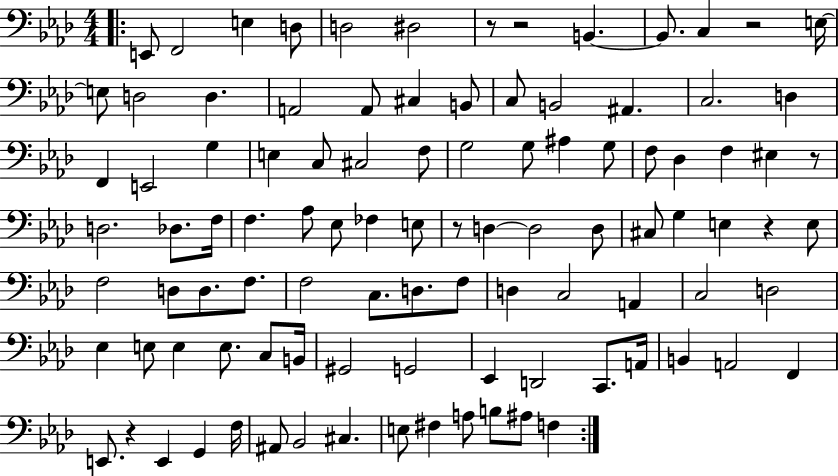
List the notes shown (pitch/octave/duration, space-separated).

E2/e F2/h E3/q D3/e D3/h D#3/h R/e R/h B2/q. B2/e. C3/q R/h E3/s E3/e D3/h D3/q. A2/h A2/e C#3/q B2/e C3/e B2/h A#2/q. C3/h. D3/q F2/q E2/h G3/q E3/q C3/e C#3/h F3/e G3/h G3/e A#3/q G3/e F3/e Db3/q F3/q E#3/q R/e D3/h. Db3/e. F3/s F3/q. Ab3/e Eb3/e Fb3/q E3/e R/e D3/q D3/h D3/e C#3/e G3/q E3/q R/q E3/e F3/h D3/e D3/e. F3/e. F3/h C3/e. D3/e. F3/e D3/q C3/h A2/q C3/h D3/h Eb3/q E3/e E3/q E3/e. C3/e B2/s G#2/h G2/h Eb2/q D2/h C2/e. A2/s B2/q A2/h F2/q E2/e. R/q E2/q G2/q F3/s A#2/e Bb2/h C#3/q. E3/e F#3/q A3/e B3/e A#3/e F3/q